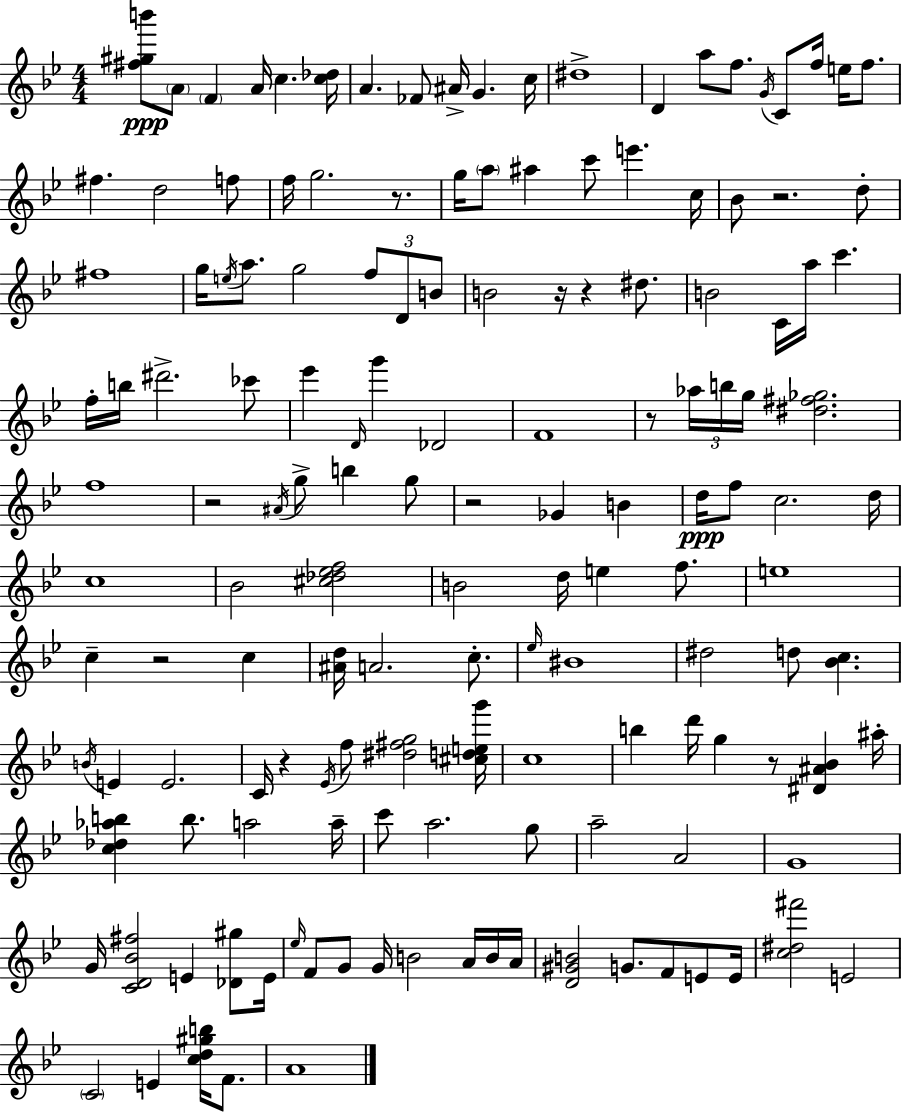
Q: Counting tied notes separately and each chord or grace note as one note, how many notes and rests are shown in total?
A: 148